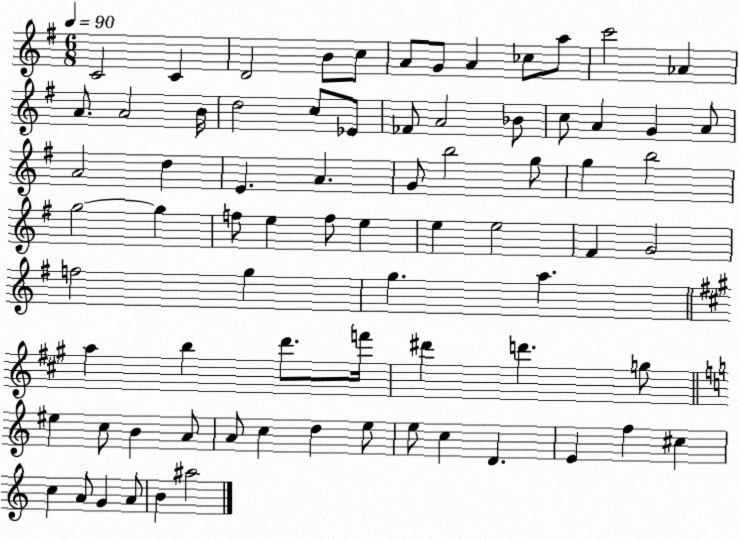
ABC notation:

X:1
T:
M:6/8
L:1/8
Q:1/4=90
K:G
C4 C2 | D4 B c | A G A2 _c a | c'4 _A2 |
A3/2 A4 B/2 | d4 c _E | _F A4 _B | c A2 G2 A |
A4 d2 | E3 A3 | G b4 g | g2 b4 |
g4- g2 | =f e2 =f e2 | e2 e4 | F2 G4 |
=f4 g2 | g3 a3 ||
K:A
a2 b2 d'3/2 =f'/2 | ^d'2 =d'3 =g ||
K:C
^e2 c B2 A | A c2 d2 e | e c2 D3 | E2 f2 ^c2 |
c2 A G2 A | B2 ^a4 |]